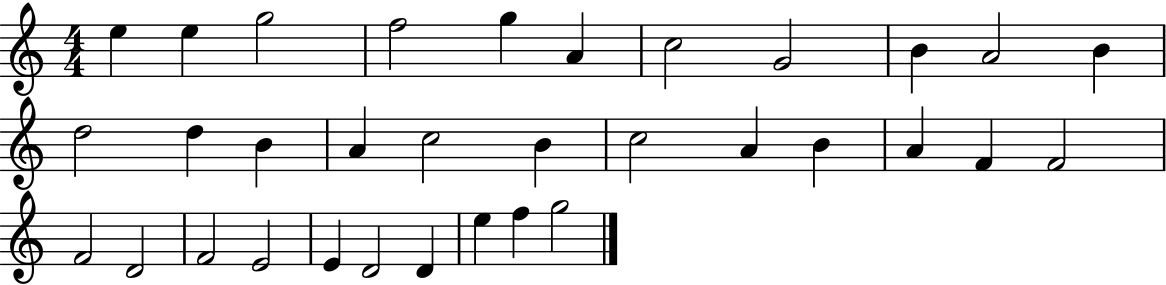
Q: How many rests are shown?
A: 0